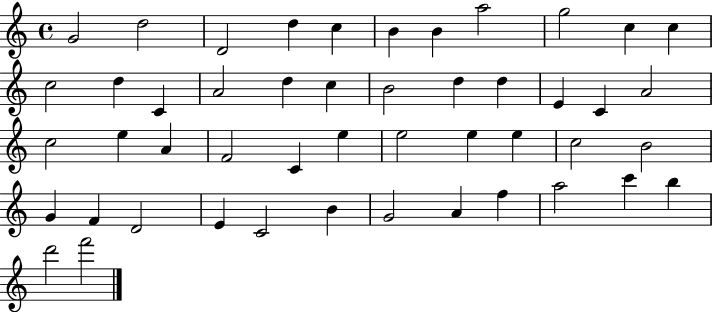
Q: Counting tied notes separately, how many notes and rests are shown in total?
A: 48